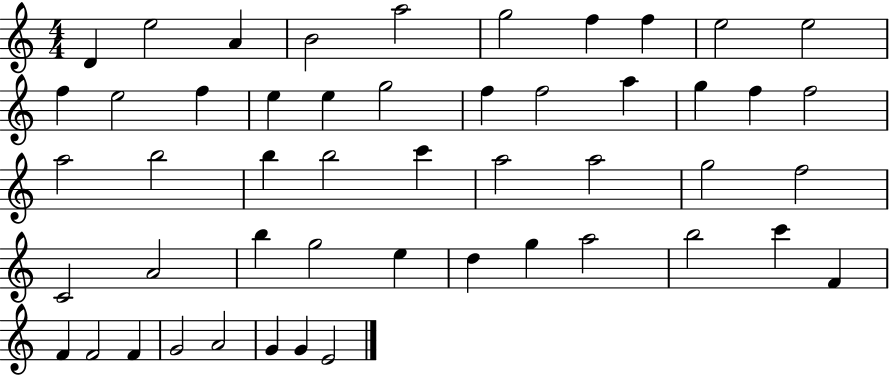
X:1
T:
M:4/4
L:1/8
K:C
D2 e4 A2 | B4 a4 | g4 f2 f2 | e4 e4 |
f2 e4 f2 | e2 e2 g4 | f2 f4 a2 | g2 f2 f4 |
a4 b4 | b2 b4 c'2 | a4 a4 | g4 f4 |
C4 A4 | b2 g4 e2 | d2 g2 a4 | b4 c'2 F2 |
F2 F4 F2 | G4 A4 | G2 G2 E4 |]